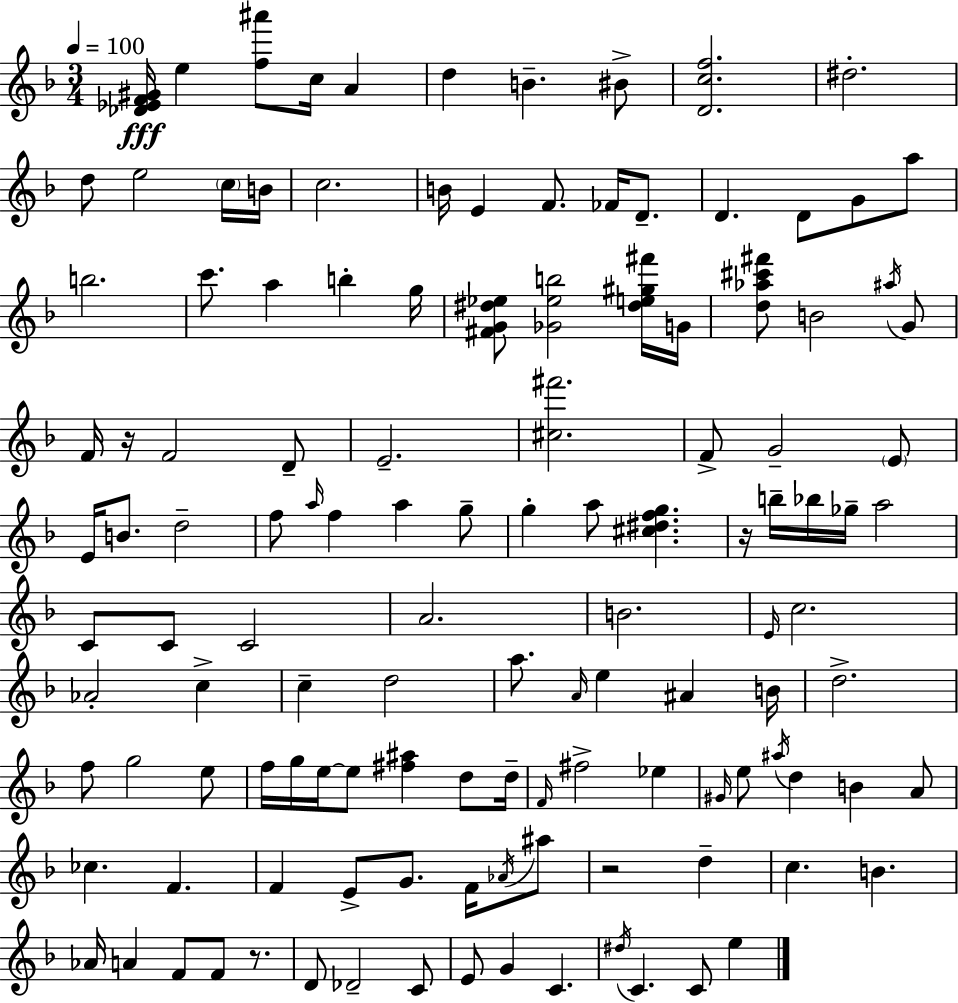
[Db4,Eb4,F4,G#4]/s E5/q [F5,A#6]/e C5/s A4/q D5/q B4/q. B#4/e [D4,C5,F5]/h. D#5/h. D5/e E5/h C5/s B4/s C5/h. B4/s E4/q F4/e. Fb4/s D4/e. D4/q. D4/e G4/e A5/e B5/h. C6/e. A5/q B5/q G5/s [F#4,G4,D#5,Eb5]/e [Gb4,Eb5,B5]/h [D#5,E5,G#5,F#6]/s G4/s [D5,Ab5,C#6,F#6]/e B4/h {A#5/s} G4/e F4/s R/s F4/h D4/e E4/h. [C#5,F#6]/h. F4/e G4/h E4/e E4/s B4/e. D5/h F5/e {A5/s} F5/q A5/q G5/e G5/q A5/e [C#5,D#5,F5,G5]/q. R/s B5/s Bb5/s Gb5/s A5/h C4/e C4/e C4/h A4/h. B4/h. {E4/s} C5/h. Ab4/h C5/q C5/q D5/h A5/e. {A4/s} E5/q A#4/q B4/s D5/h. F5/e G5/h E5/e F5/s G5/s E5/s E5/e [F#5,A#5]/q D5/e D5/s {F4/s} F#5/h Eb5/q {G#4/s} E5/e {A#5/s} D5/q B4/q A4/e Cb5/q. F4/q. F4/q E4/e G4/e. F4/s {Ab4/s} A#5/e R/h D5/q C5/q. B4/q. Ab4/s A4/q F4/e F4/e R/e. D4/e Db4/h C4/e E4/e G4/q C4/q. {D#5/s} C4/q. C4/e E5/q